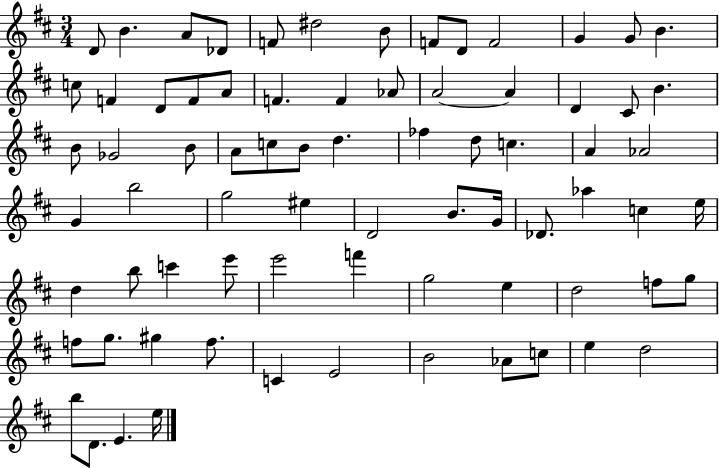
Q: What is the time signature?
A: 3/4